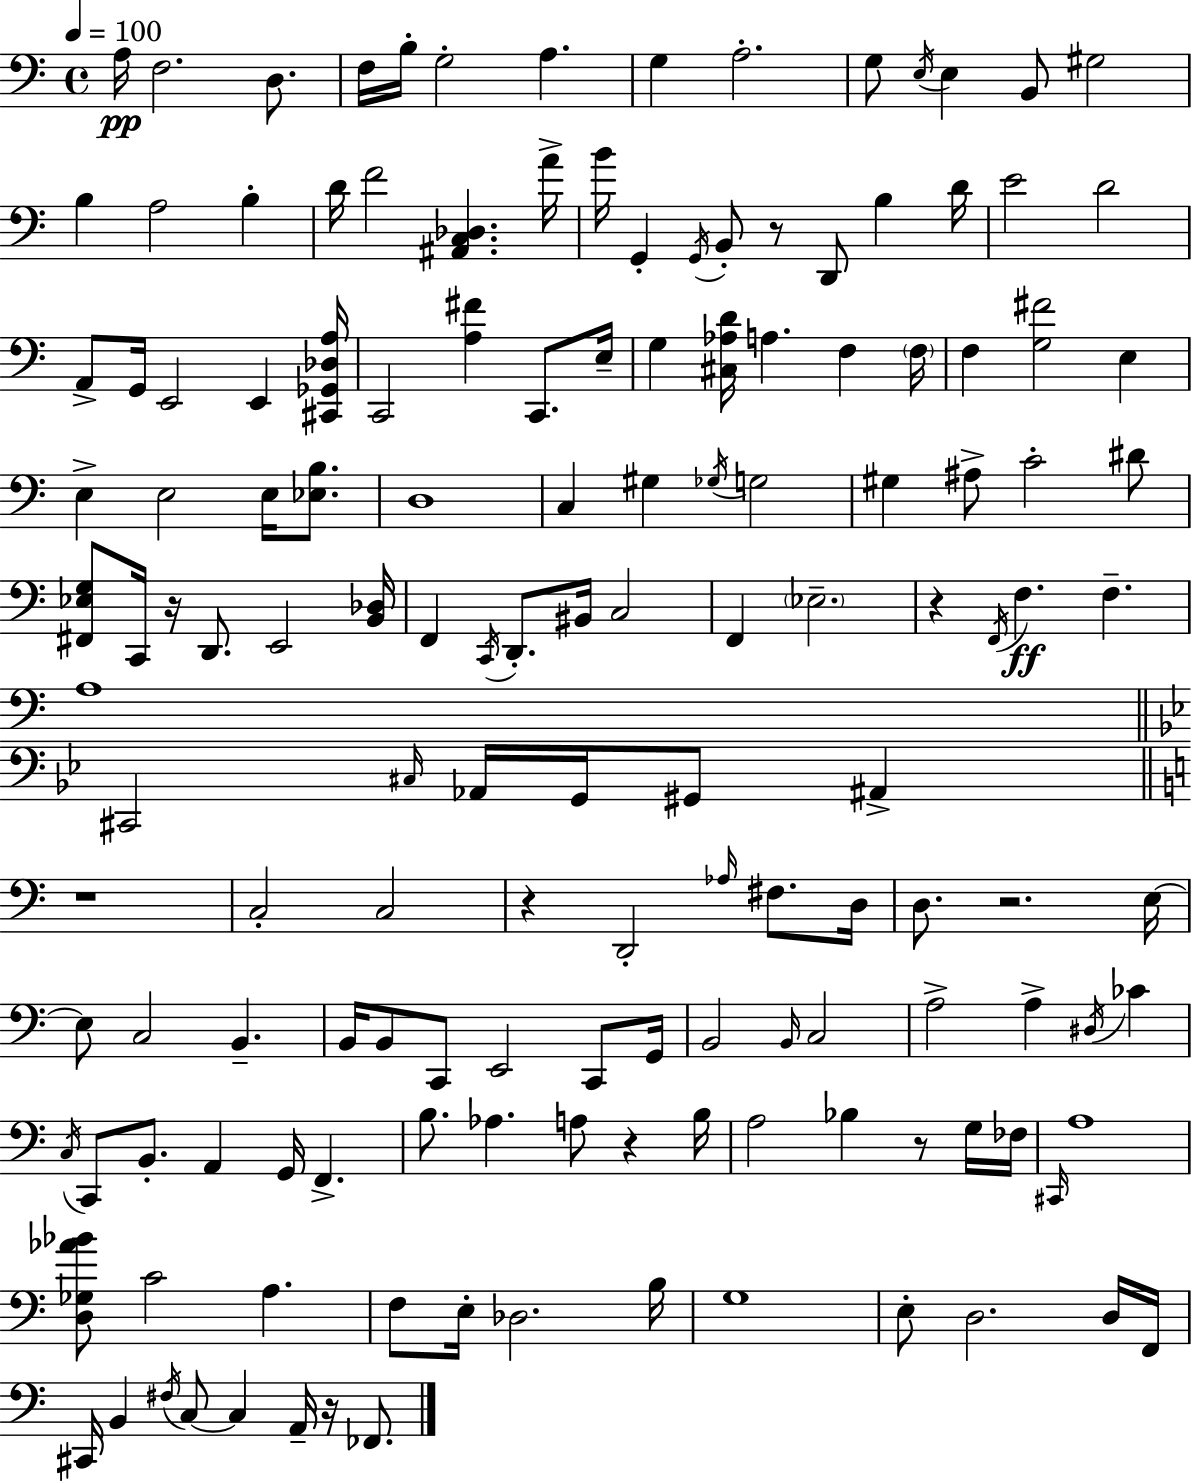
A3/s F3/h. D3/e. F3/s B3/s G3/h A3/q. G3/q A3/h. G3/e {E3/s} E3/q B2/e G#3/h B3/q A3/h B3/q D4/s F4/h [A#2,C3,Db3]/q. A4/s B4/s G2/q {G2/s} B2/e R/e D2/e B3/q D4/s E4/h D4/h A2/e G2/s E2/h E2/q [C#2,Gb2,Db3,A3]/s C2/h [A3,F#4]/q C2/e. E3/s G3/q [C#3,Ab3,D4]/s A3/q. F3/q F3/s F3/q [G3,F#4]/h E3/q E3/q E3/h E3/s [Eb3,B3]/e. D3/w C3/q G#3/q {Gb3/s} G3/h G#3/q A#3/e C4/h D#4/e [F#2,Eb3,G3]/e C2/s R/s D2/e. E2/h [B2,Db3]/s F2/q {C2/s} D2/e. B#2/s C3/h F2/q Eb3/h. R/q {F2/s} F3/q. F3/q. A3/w C#2/h {C#3/s} Ab2/s G2/s G#2/e A#2/q R/w C3/h C3/h R/q D2/h {Ab3/s} F#3/e. D3/s D3/e. R/h. E3/s E3/e C3/h B2/q. B2/s B2/e C2/e E2/h C2/e G2/s B2/h {B2/s} C3/h A3/h A3/q {D#3/s} Cb4/q {C3/s} C2/e B2/e. A2/q G2/s F2/q. B3/e. Ab3/q. A3/e R/q B3/s A3/h Bb3/q R/e G3/s Fb3/s {C#2/s} A3/w [D3,Gb3,Ab4,Bb4]/e C4/h A3/q. F3/e E3/s Db3/h. B3/s G3/w E3/e D3/h. D3/s F2/s C#2/s B2/q {F#3/s} C3/e C3/q A2/s R/s Fb2/e.